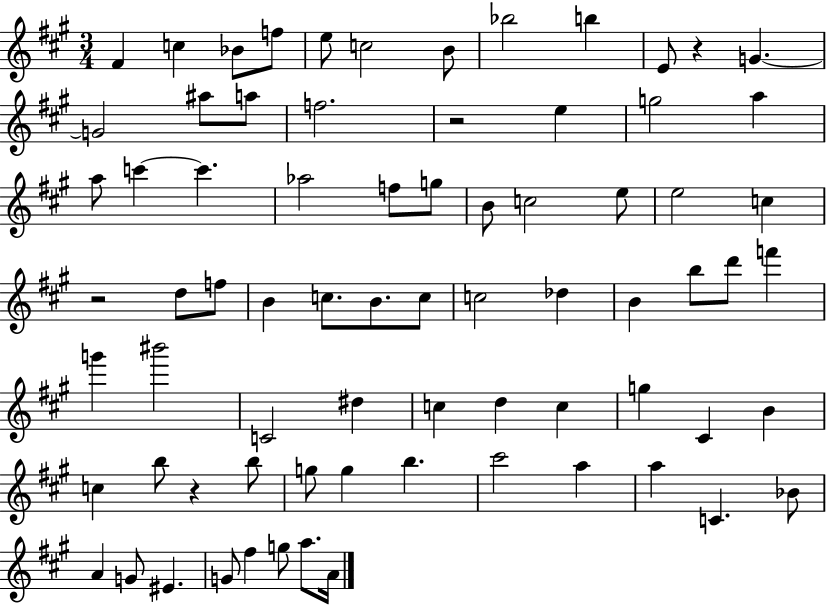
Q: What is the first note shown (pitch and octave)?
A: F#4